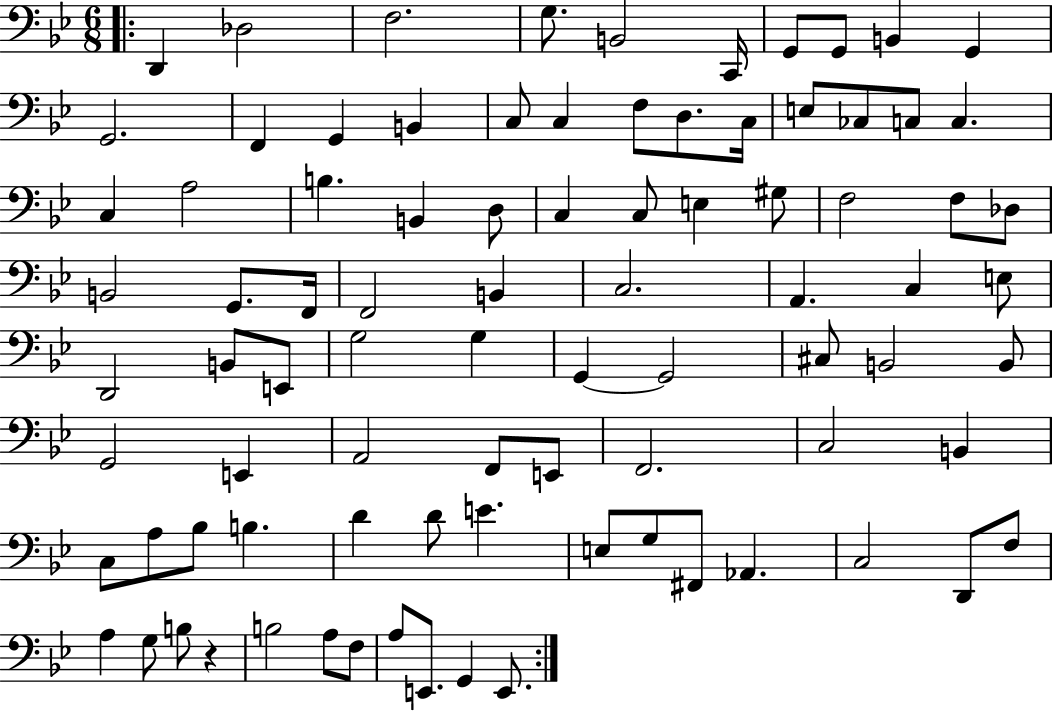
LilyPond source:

{
  \clef bass
  \numericTimeSignature
  \time 6/8
  \key bes \major
  \repeat volta 2 { \bar ".|:" d,4 des2 | f2. | g8. b,2 c,16 | g,8 g,8 b,4 g,4 | \break g,2. | f,4 g,4 b,4 | c8 c4 f8 d8. c16 | e8 ces8 c8 c4. | \break c4 a2 | b4. b,4 d8 | c4 c8 e4 gis8 | f2 f8 des8 | \break b,2 g,8. f,16 | f,2 b,4 | c2. | a,4. c4 e8 | \break d,2 b,8 e,8 | g2 g4 | g,4~ g,2 | cis8 b,2 b,8 | \break g,2 e,4 | a,2 f,8 e,8 | f,2. | c2 b,4 | \break c8 a8 bes8 b4. | d'4 d'8 e'4. | e8 g8 fis,8 aes,4. | c2 d,8 f8 | \break a4 g8 b8 r4 | b2 a8 f8 | a8 e,8. g,4 e,8. | }
}